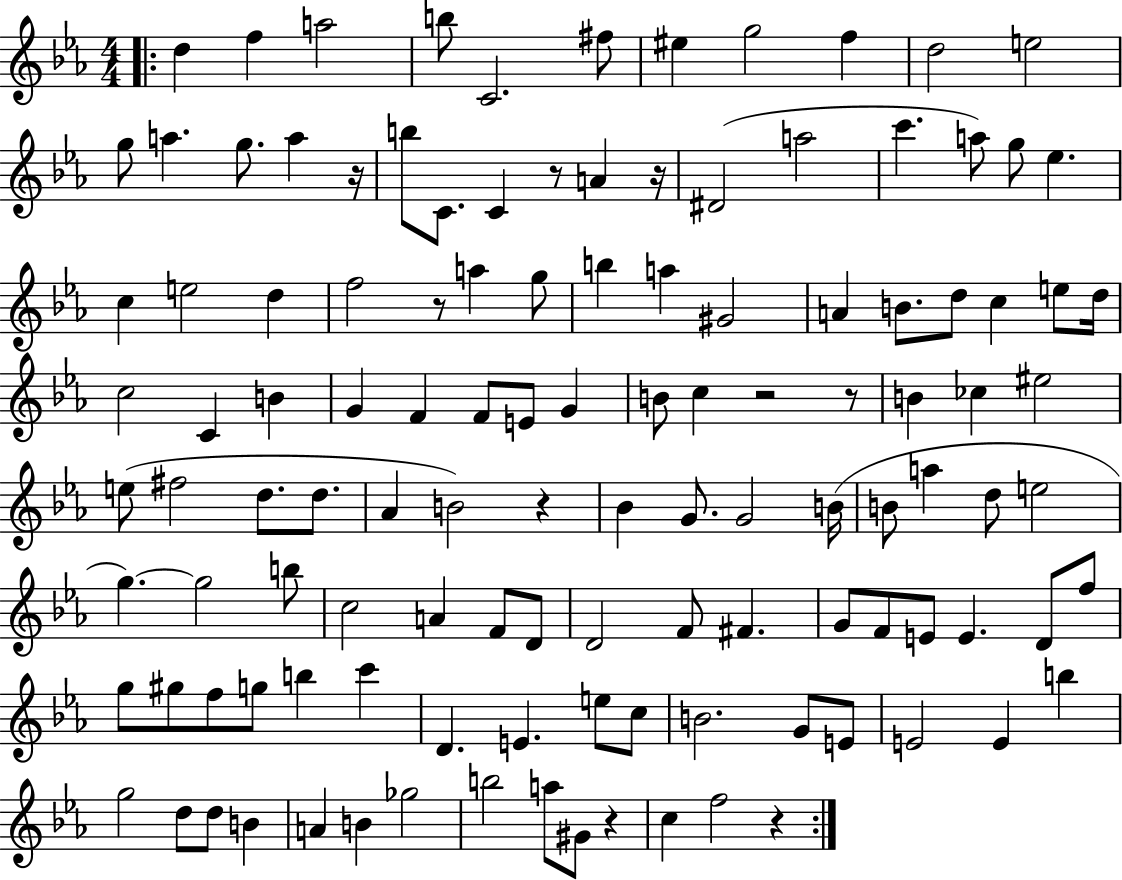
{
  \clef treble
  \numericTimeSignature
  \time 4/4
  \key ees \major
  \repeat volta 2 { \bar ".|:" d''4 f''4 a''2 | b''8 c'2. fis''8 | eis''4 g''2 f''4 | d''2 e''2 | \break g''8 a''4. g''8. a''4 r16 | b''8 c'8. c'4 r8 a'4 r16 | dis'2( a''2 | c'''4. a''8) g''8 ees''4. | \break c''4 e''2 d''4 | f''2 r8 a''4 g''8 | b''4 a''4 gis'2 | a'4 b'8. d''8 c''4 e''8 d''16 | \break c''2 c'4 b'4 | g'4 f'4 f'8 e'8 g'4 | b'8 c''4 r2 r8 | b'4 ces''4 eis''2 | \break e''8( fis''2 d''8. d''8. | aes'4 b'2) r4 | bes'4 g'8. g'2 b'16( | b'8 a''4 d''8 e''2 | \break g''4.~) g''2 b''8 | c''2 a'4 f'8 d'8 | d'2 f'8 fis'4. | g'8 f'8 e'8 e'4. d'8 f''8 | \break g''8 gis''8 f''8 g''8 b''4 c'''4 | d'4. e'4. e''8 c''8 | b'2. g'8 e'8 | e'2 e'4 b''4 | \break g''2 d''8 d''8 b'4 | a'4 b'4 ges''2 | b''2 a''8 gis'8 r4 | c''4 f''2 r4 | \break }
}